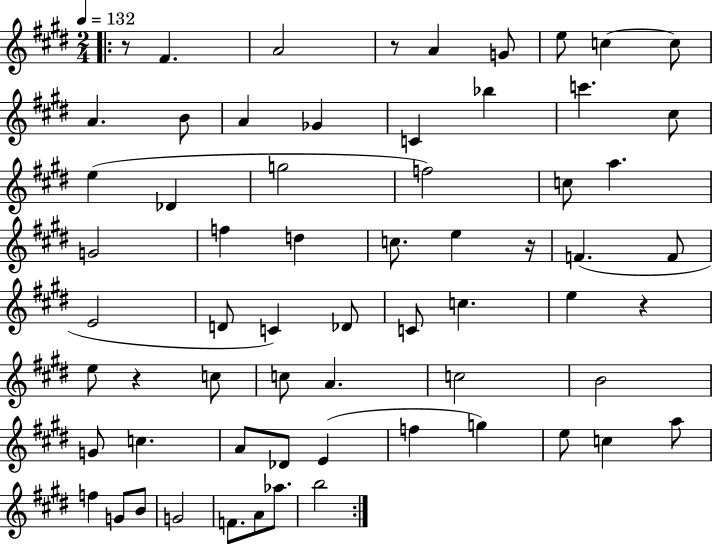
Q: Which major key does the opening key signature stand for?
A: E major